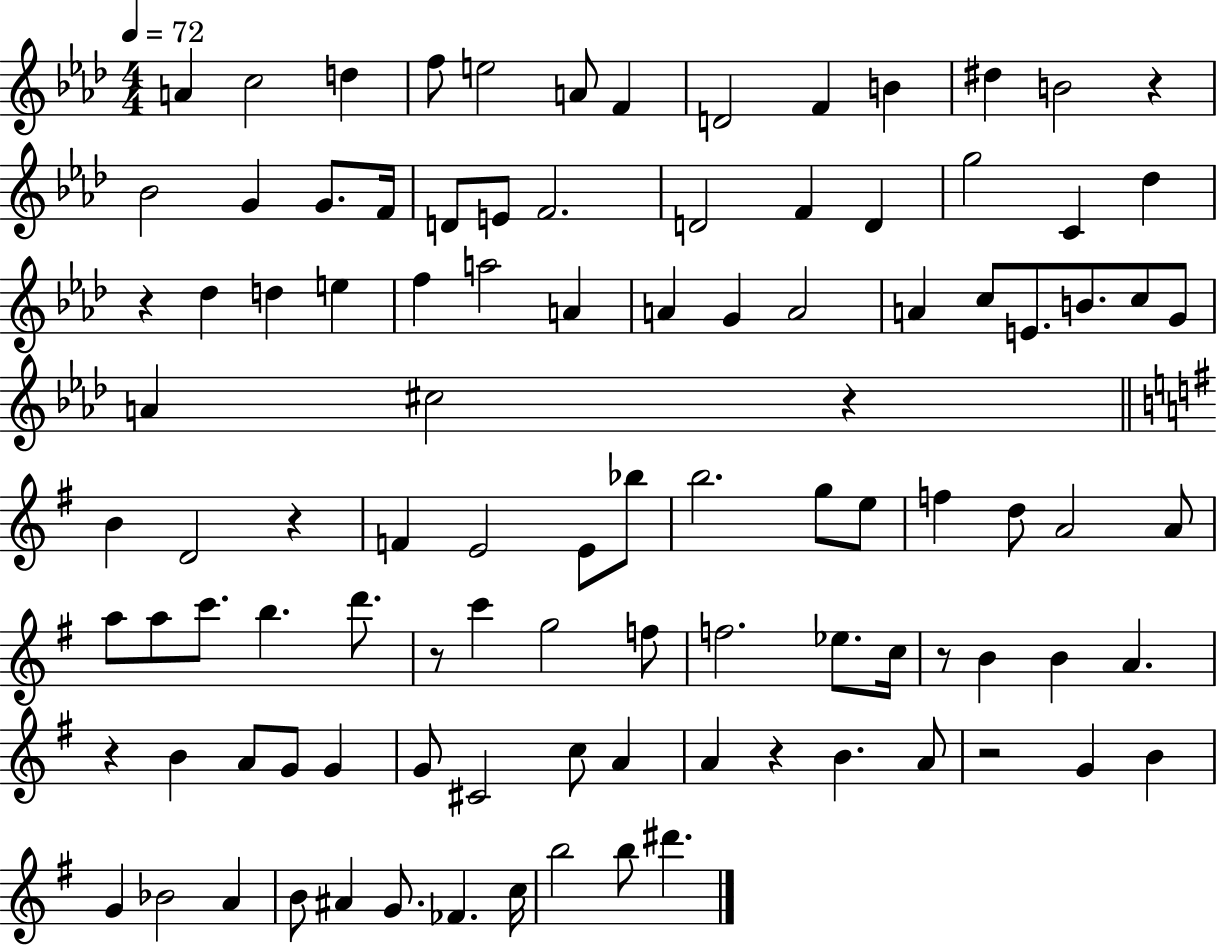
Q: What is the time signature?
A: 4/4